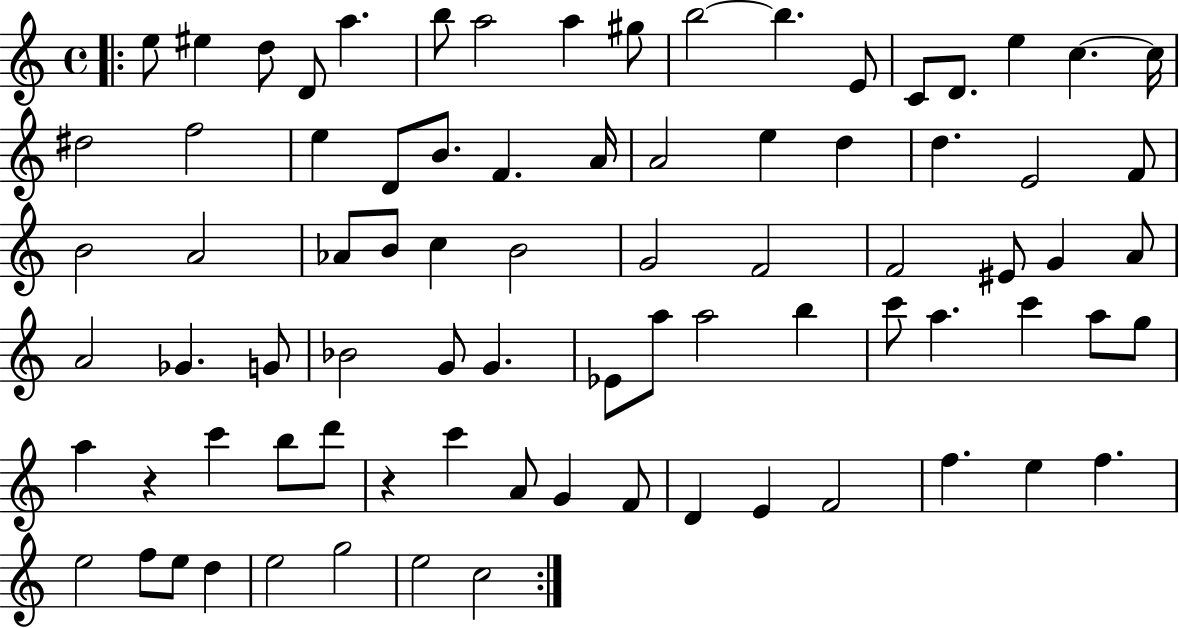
X:1
T:
M:C
L:1/8
K:C
|: e ^e2 d D a3 | b a4 a2 ^g | b4- b3 E | C D3/2 e2 c3- c/2 |
^d4 f4 | e2 D B3/2 F3 A/2 | A4 e2 d2 | d3 E4 F |
B4 A4 | _A B c2 B4 | G4 F4 | F4 ^E G2 A |
A4 _G3 =G | _B4 G G3 | _E a a4 b2 | c' a3 c'2 a g |
a2 z2 c'2 b d' | z2 c'2 A G2 F | D2 E2 F4 | f3 e2 f3 |
e4 f e d2 | e4 g4 | e4 c4 :|